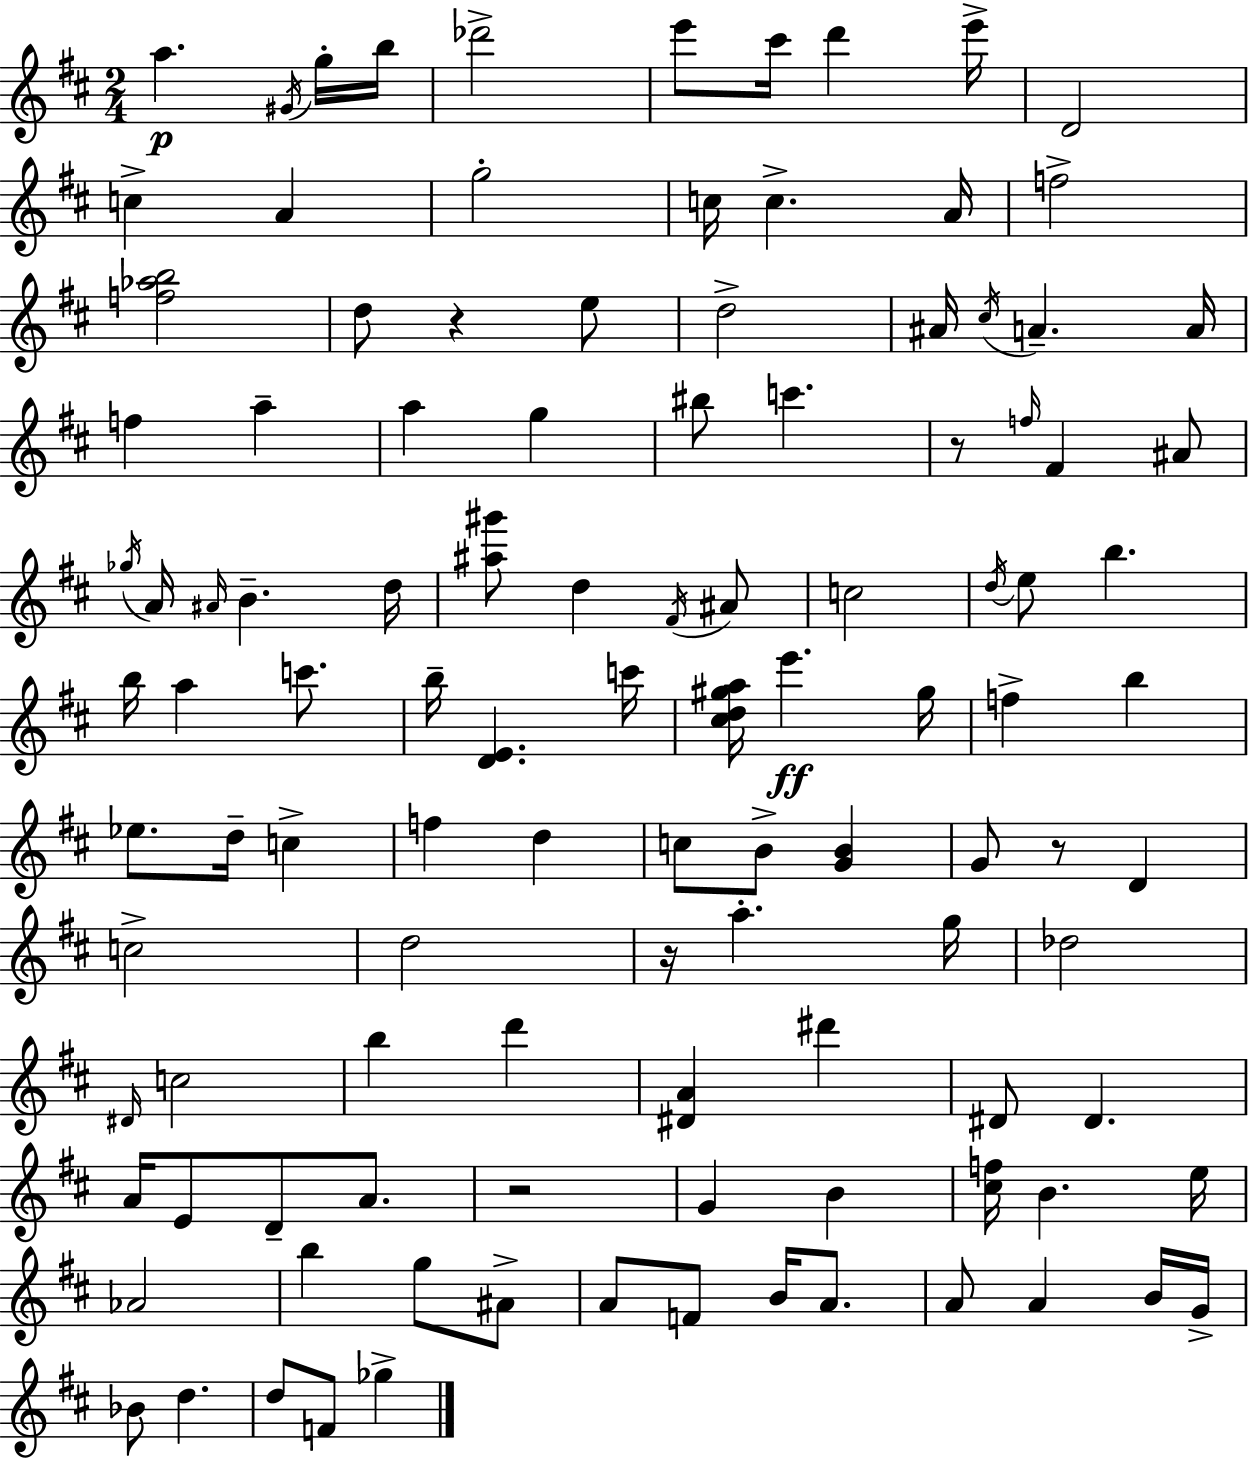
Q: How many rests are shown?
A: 5